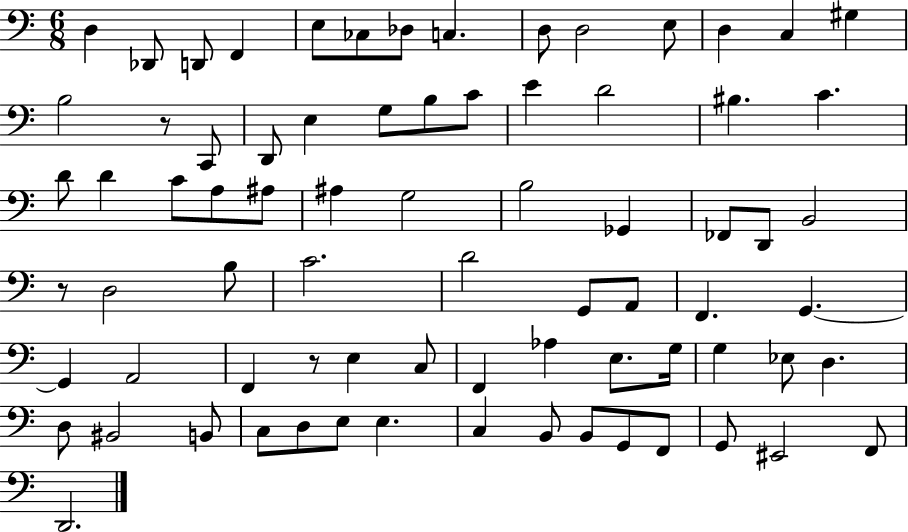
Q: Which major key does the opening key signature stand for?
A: C major